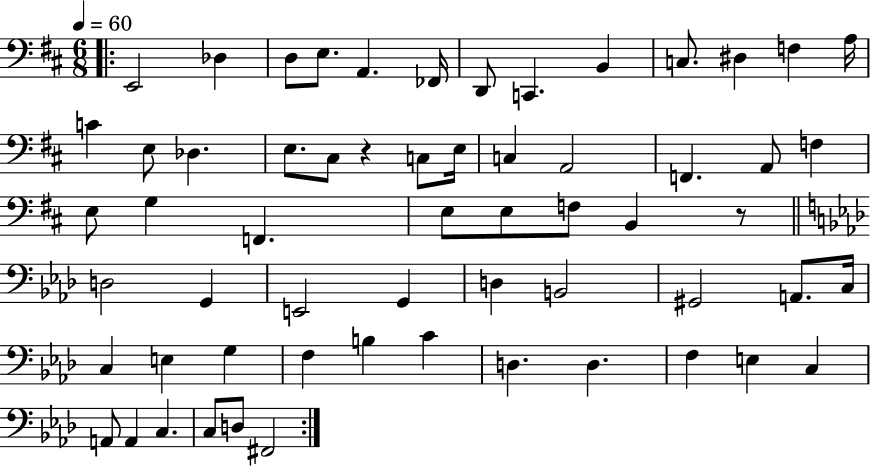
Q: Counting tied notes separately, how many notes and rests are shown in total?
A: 60